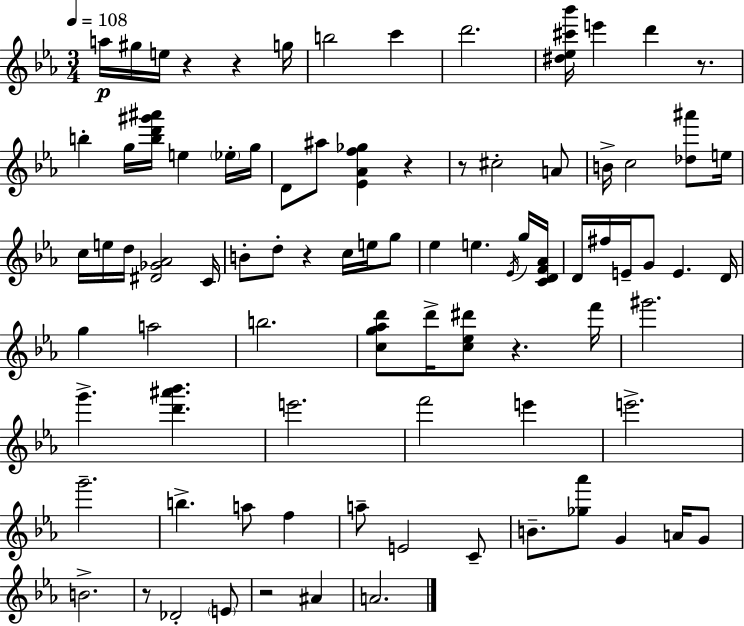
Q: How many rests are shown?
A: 9